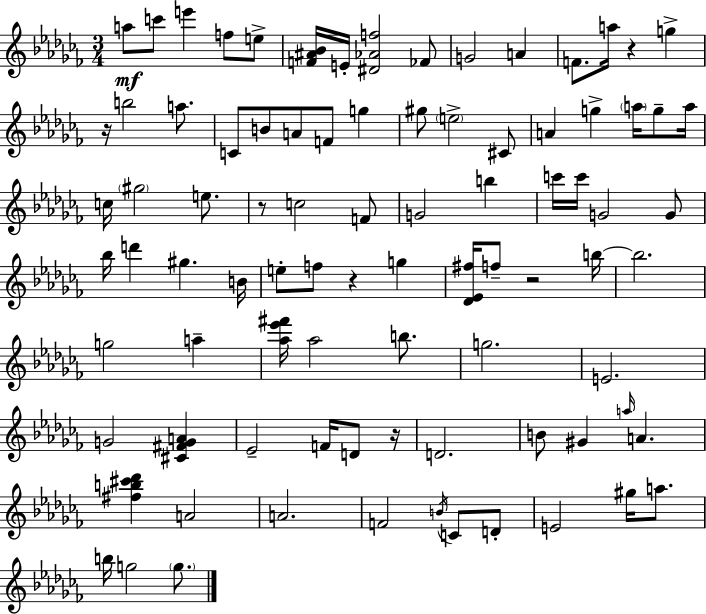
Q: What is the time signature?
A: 3/4